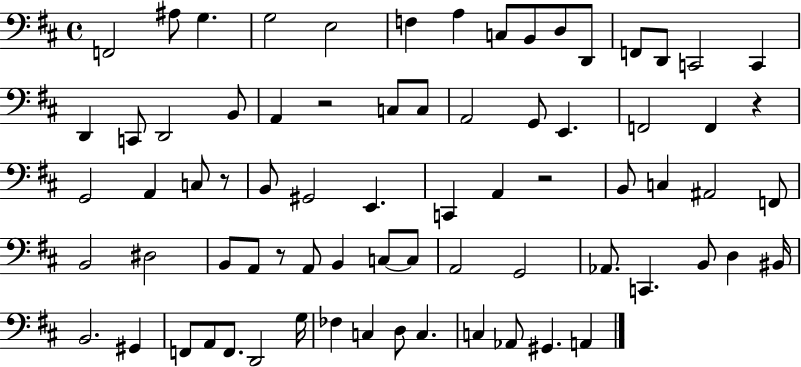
F2/h A#3/e G3/q. G3/h E3/h F3/q A3/q C3/e B2/e D3/e D2/e F2/e D2/e C2/h C2/q D2/q C2/e D2/h B2/e A2/q R/h C3/e C3/e A2/h G2/e E2/q. F2/h F2/q R/q G2/h A2/q C3/e R/e B2/e G#2/h E2/q. C2/q A2/q R/h B2/e C3/q A#2/h F2/e B2/h D#3/h B2/e A2/e R/e A2/e B2/q C3/e C3/e A2/h G2/h Ab2/e. C2/q. B2/e D3/q B#2/s B2/h. G#2/q F2/e A2/e F2/e. D2/h G3/s Fb3/q C3/q D3/e C3/q. C3/q Ab2/e G#2/q. A2/q